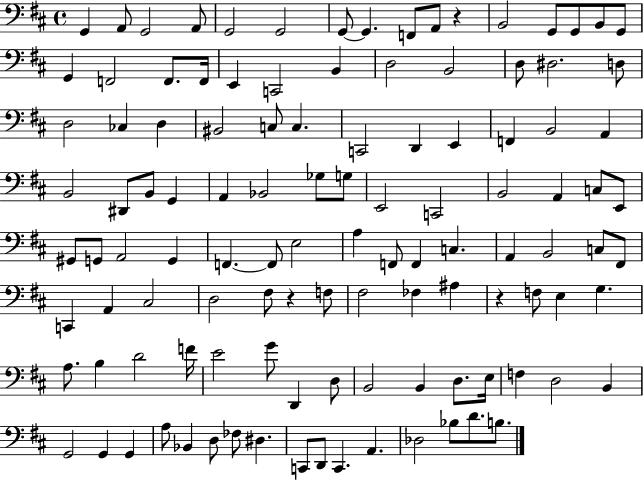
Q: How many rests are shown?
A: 3